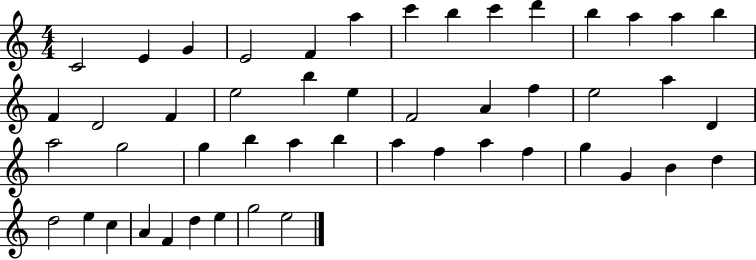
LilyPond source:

{
  \clef treble
  \numericTimeSignature
  \time 4/4
  \key c \major
  c'2 e'4 g'4 | e'2 f'4 a''4 | c'''4 b''4 c'''4 d'''4 | b''4 a''4 a''4 b''4 | \break f'4 d'2 f'4 | e''2 b''4 e''4 | f'2 a'4 f''4 | e''2 a''4 d'4 | \break a''2 g''2 | g''4 b''4 a''4 b''4 | a''4 f''4 a''4 f''4 | g''4 g'4 b'4 d''4 | \break d''2 e''4 c''4 | a'4 f'4 d''4 e''4 | g''2 e''2 | \bar "|."
}